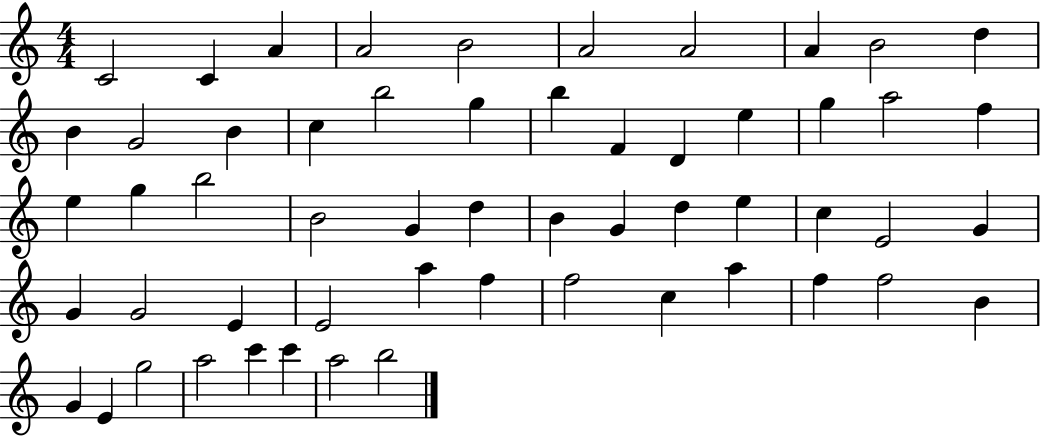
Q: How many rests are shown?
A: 0